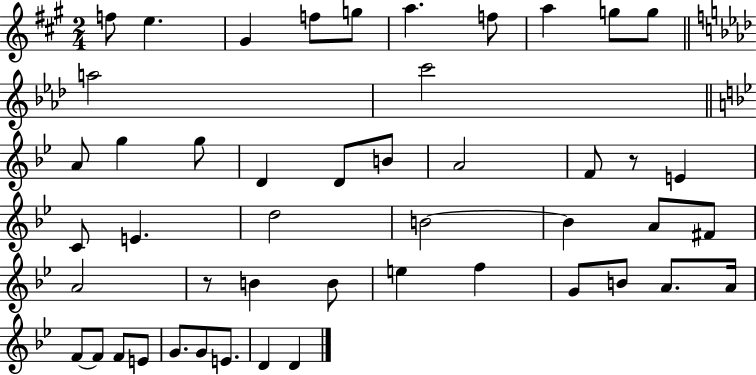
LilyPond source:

{
  \clef treble
  \numericTimeSignature
  \time 2/4
  \key a \major
  f''8 e''4. | gis'4 f''8 g''8 | a''4. f''8 | a''4 g''8 g''8 | \break \bar "||" \break \key aes \major a''2 | c'''2 | \bar "||" \break \key g \minor a'8 g''4 g''8 | d'4 d'8 b'8 | a'2 | f'8 r8 e'4 | \break c'8 e'4. | d''2 | b'2~ | b'4 a'8 fis'8 | \break a'2 | r8 b'4 b'8 | e''4 f''4 | g'8 b'8 a'8. a'16 | \break f'8~ f'8 f'8 e'8 | g'8. g'8 e'8. | d'4 d'4 | \bar "|."
}